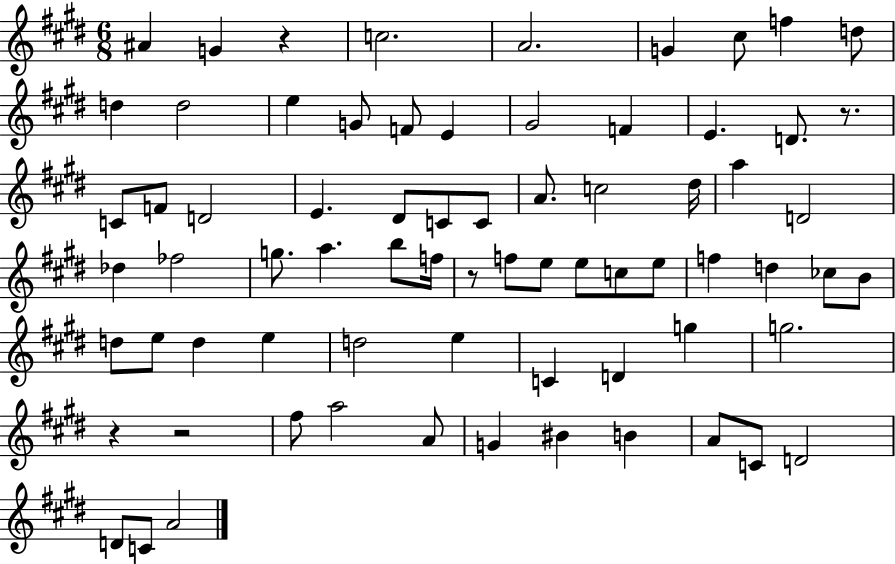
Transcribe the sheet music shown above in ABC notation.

X:1
T:
M:6/8
L:1/8
K:E
^A2 =G2 z2 | =c6 | A6 | =G2 c =f2 =d |
=d2 =d4 | e2 =G =F E2 | G4 =F2 | E3 =D3/2 z3/2 |
=C =F =D4 | E3 D =C =C | A3/2 =c4 d/2 | a2 =D4 |
_d2 _f4 | =g3/2 a3 b =f/2 | z =f e e =c e | =f2 =d2 _c B |
=d e =d2 e2 | =d4 e2 | =C2 =D2 =g2 | =g6 |
z2 z4 | f a4 A | =G2 ^B2 =B2 | A =C =D4 |
=D =C A4 |]